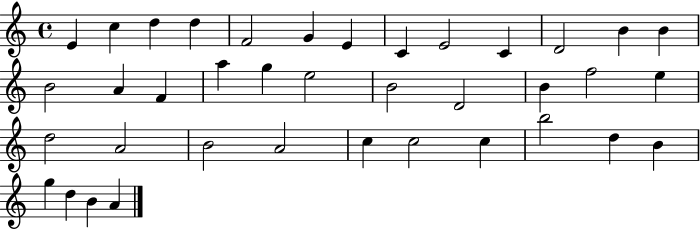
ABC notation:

X:1
T:
M:C
L:1/8
K:C
E2 c2 d2 d2 | F4 G2 E2 | C2 E4 C2 | D4 B2 B2 |
B4 A2 F2 | a2 g2 e4 | B4 D4 | B2 f4 e2 |
d4 A4 | B4 A4 | c2 c4 c2 | b4 d2 B2 |
g2 d2 B2 A2 |]